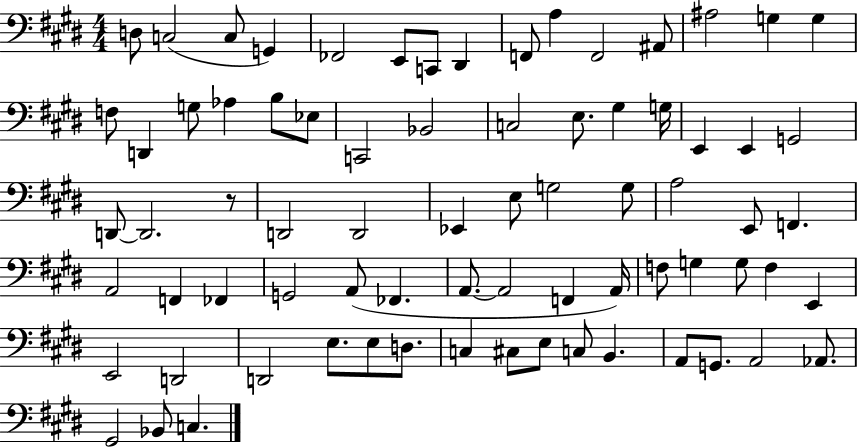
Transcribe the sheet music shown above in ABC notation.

X:1
T:
M:4/4
L:1/8
K:E clef=bass
=D, (=C,4 =C, =G,,2) | _F,,4 E,, =C,, D,,2 | =F,, A,2 =F,,4 ^A,, | ^A,4 =G,2 =G,2 |
=F, =D,,2 =G, _A,2 B, _E, | =C,,4 _B,,4 | =C,4 E,3/2 G,2 =G,/2 | E,,2 E,,2 =G,,4 |
=D,,- =D,,6 z | =D,,4 =D,,4 | _E,,2 =E, =G,4 =G, | A,4 E,, =F,,3 |
A,,4 =F,,2 _F,,2 | =G,,4 (A,, _F,,3 | A,,3/2- A,,4 =F,,2 A,,/2) | =F, =G,2 =G, =F,2 E,,2 |
E,,4 =D,,4 | =D,,4 E,3/2 E, =D,3/2 | =C,2 ^C, E, =C, B,,3 | A,, =G,,3/2 A,,4 _A,,3/2 |
G,,4 _B,, =C,3 |]